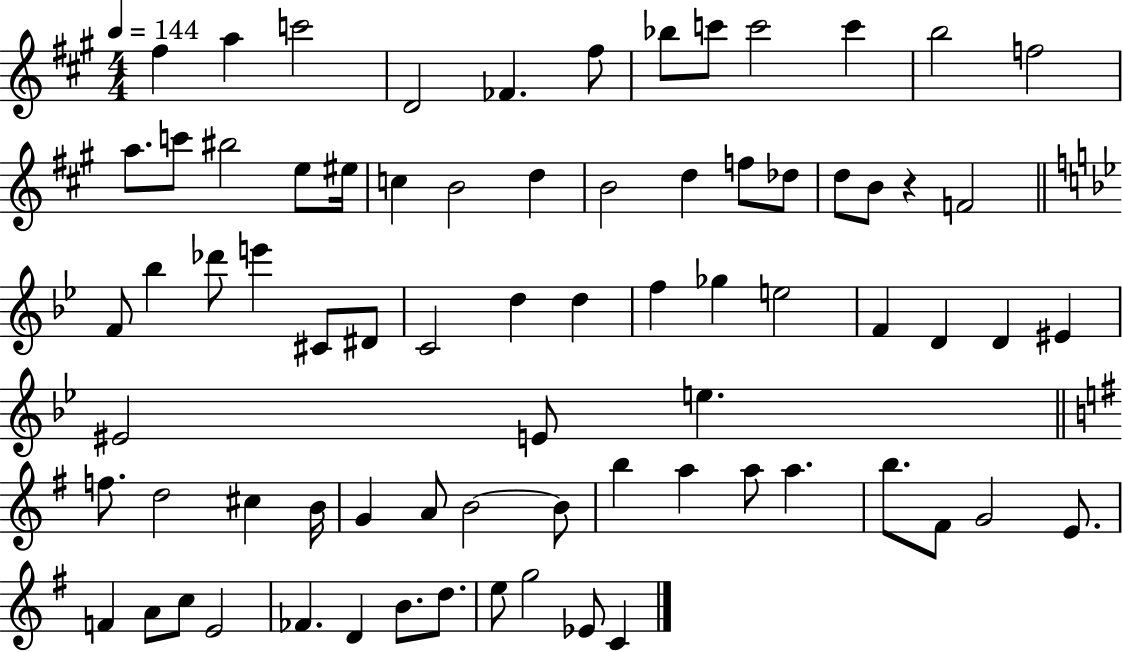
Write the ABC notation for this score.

X:1
T:
M:4/4
L:1/8
Q:1/4=144
K:A
f2 a2 =c'4 | D4 _F3 ^f | _b =c' =c'4 =c'2 | b4 =f4 |
a3/2 =c' ^b4 e ^e/2 | =c2 B4 d2 | B4 d2 =f _d | d B z2 =F4 ||
K:Bb
F b2 _d' =e'2 ^C ^D | C4 d2 d2 | f2 _g2 =e4 | F2 D2 D2 ^E2 |
^E4 =E =e3 ||
K:Em
=f3/2 d4 ^c2 B/2 | G2 A B4- B | b2 a2 a a3 | b3/2 F G4 E3/2 |
=F2 A c E4 | _F3 D2 B3/2 d3/2 | e g4 _E C2 |]